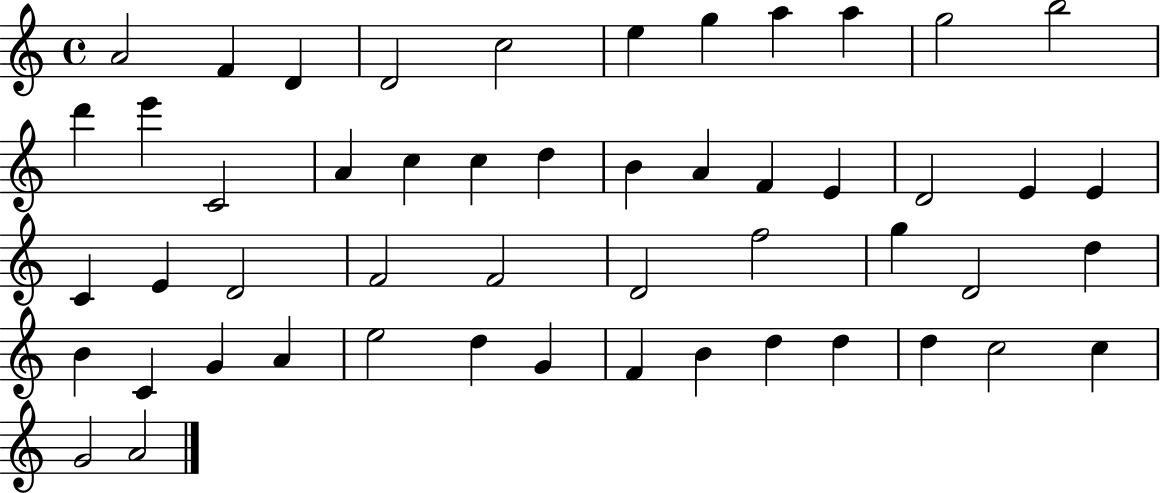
A4/h F4/q D4/q D4/h C5/h E5/q G5/q A5/q A5/q G5/h B5/h D6/q E6/q C4/h A4/q C5/q C5/q D5/q B4/q A4/q F4/q E4/q D4/h E4/q E4/q C4/q E4/q D4/h F4/h F4/h D4/h F5/h G5/q D4/h D5/q B4/q C4/q G4/q A4/q E5/h D5/q G4/q F4/q B4/q D5/q D5/q D5/q C5/h C5/q G4/h A4/h